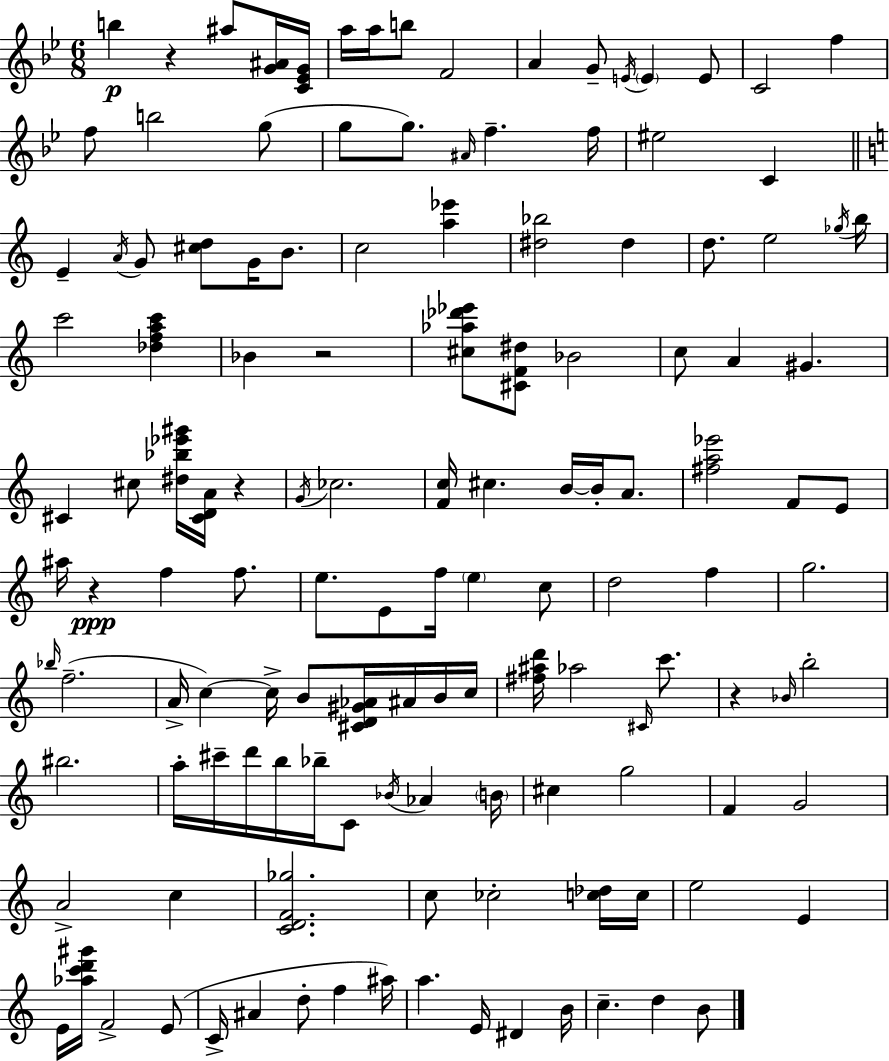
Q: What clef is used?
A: treble